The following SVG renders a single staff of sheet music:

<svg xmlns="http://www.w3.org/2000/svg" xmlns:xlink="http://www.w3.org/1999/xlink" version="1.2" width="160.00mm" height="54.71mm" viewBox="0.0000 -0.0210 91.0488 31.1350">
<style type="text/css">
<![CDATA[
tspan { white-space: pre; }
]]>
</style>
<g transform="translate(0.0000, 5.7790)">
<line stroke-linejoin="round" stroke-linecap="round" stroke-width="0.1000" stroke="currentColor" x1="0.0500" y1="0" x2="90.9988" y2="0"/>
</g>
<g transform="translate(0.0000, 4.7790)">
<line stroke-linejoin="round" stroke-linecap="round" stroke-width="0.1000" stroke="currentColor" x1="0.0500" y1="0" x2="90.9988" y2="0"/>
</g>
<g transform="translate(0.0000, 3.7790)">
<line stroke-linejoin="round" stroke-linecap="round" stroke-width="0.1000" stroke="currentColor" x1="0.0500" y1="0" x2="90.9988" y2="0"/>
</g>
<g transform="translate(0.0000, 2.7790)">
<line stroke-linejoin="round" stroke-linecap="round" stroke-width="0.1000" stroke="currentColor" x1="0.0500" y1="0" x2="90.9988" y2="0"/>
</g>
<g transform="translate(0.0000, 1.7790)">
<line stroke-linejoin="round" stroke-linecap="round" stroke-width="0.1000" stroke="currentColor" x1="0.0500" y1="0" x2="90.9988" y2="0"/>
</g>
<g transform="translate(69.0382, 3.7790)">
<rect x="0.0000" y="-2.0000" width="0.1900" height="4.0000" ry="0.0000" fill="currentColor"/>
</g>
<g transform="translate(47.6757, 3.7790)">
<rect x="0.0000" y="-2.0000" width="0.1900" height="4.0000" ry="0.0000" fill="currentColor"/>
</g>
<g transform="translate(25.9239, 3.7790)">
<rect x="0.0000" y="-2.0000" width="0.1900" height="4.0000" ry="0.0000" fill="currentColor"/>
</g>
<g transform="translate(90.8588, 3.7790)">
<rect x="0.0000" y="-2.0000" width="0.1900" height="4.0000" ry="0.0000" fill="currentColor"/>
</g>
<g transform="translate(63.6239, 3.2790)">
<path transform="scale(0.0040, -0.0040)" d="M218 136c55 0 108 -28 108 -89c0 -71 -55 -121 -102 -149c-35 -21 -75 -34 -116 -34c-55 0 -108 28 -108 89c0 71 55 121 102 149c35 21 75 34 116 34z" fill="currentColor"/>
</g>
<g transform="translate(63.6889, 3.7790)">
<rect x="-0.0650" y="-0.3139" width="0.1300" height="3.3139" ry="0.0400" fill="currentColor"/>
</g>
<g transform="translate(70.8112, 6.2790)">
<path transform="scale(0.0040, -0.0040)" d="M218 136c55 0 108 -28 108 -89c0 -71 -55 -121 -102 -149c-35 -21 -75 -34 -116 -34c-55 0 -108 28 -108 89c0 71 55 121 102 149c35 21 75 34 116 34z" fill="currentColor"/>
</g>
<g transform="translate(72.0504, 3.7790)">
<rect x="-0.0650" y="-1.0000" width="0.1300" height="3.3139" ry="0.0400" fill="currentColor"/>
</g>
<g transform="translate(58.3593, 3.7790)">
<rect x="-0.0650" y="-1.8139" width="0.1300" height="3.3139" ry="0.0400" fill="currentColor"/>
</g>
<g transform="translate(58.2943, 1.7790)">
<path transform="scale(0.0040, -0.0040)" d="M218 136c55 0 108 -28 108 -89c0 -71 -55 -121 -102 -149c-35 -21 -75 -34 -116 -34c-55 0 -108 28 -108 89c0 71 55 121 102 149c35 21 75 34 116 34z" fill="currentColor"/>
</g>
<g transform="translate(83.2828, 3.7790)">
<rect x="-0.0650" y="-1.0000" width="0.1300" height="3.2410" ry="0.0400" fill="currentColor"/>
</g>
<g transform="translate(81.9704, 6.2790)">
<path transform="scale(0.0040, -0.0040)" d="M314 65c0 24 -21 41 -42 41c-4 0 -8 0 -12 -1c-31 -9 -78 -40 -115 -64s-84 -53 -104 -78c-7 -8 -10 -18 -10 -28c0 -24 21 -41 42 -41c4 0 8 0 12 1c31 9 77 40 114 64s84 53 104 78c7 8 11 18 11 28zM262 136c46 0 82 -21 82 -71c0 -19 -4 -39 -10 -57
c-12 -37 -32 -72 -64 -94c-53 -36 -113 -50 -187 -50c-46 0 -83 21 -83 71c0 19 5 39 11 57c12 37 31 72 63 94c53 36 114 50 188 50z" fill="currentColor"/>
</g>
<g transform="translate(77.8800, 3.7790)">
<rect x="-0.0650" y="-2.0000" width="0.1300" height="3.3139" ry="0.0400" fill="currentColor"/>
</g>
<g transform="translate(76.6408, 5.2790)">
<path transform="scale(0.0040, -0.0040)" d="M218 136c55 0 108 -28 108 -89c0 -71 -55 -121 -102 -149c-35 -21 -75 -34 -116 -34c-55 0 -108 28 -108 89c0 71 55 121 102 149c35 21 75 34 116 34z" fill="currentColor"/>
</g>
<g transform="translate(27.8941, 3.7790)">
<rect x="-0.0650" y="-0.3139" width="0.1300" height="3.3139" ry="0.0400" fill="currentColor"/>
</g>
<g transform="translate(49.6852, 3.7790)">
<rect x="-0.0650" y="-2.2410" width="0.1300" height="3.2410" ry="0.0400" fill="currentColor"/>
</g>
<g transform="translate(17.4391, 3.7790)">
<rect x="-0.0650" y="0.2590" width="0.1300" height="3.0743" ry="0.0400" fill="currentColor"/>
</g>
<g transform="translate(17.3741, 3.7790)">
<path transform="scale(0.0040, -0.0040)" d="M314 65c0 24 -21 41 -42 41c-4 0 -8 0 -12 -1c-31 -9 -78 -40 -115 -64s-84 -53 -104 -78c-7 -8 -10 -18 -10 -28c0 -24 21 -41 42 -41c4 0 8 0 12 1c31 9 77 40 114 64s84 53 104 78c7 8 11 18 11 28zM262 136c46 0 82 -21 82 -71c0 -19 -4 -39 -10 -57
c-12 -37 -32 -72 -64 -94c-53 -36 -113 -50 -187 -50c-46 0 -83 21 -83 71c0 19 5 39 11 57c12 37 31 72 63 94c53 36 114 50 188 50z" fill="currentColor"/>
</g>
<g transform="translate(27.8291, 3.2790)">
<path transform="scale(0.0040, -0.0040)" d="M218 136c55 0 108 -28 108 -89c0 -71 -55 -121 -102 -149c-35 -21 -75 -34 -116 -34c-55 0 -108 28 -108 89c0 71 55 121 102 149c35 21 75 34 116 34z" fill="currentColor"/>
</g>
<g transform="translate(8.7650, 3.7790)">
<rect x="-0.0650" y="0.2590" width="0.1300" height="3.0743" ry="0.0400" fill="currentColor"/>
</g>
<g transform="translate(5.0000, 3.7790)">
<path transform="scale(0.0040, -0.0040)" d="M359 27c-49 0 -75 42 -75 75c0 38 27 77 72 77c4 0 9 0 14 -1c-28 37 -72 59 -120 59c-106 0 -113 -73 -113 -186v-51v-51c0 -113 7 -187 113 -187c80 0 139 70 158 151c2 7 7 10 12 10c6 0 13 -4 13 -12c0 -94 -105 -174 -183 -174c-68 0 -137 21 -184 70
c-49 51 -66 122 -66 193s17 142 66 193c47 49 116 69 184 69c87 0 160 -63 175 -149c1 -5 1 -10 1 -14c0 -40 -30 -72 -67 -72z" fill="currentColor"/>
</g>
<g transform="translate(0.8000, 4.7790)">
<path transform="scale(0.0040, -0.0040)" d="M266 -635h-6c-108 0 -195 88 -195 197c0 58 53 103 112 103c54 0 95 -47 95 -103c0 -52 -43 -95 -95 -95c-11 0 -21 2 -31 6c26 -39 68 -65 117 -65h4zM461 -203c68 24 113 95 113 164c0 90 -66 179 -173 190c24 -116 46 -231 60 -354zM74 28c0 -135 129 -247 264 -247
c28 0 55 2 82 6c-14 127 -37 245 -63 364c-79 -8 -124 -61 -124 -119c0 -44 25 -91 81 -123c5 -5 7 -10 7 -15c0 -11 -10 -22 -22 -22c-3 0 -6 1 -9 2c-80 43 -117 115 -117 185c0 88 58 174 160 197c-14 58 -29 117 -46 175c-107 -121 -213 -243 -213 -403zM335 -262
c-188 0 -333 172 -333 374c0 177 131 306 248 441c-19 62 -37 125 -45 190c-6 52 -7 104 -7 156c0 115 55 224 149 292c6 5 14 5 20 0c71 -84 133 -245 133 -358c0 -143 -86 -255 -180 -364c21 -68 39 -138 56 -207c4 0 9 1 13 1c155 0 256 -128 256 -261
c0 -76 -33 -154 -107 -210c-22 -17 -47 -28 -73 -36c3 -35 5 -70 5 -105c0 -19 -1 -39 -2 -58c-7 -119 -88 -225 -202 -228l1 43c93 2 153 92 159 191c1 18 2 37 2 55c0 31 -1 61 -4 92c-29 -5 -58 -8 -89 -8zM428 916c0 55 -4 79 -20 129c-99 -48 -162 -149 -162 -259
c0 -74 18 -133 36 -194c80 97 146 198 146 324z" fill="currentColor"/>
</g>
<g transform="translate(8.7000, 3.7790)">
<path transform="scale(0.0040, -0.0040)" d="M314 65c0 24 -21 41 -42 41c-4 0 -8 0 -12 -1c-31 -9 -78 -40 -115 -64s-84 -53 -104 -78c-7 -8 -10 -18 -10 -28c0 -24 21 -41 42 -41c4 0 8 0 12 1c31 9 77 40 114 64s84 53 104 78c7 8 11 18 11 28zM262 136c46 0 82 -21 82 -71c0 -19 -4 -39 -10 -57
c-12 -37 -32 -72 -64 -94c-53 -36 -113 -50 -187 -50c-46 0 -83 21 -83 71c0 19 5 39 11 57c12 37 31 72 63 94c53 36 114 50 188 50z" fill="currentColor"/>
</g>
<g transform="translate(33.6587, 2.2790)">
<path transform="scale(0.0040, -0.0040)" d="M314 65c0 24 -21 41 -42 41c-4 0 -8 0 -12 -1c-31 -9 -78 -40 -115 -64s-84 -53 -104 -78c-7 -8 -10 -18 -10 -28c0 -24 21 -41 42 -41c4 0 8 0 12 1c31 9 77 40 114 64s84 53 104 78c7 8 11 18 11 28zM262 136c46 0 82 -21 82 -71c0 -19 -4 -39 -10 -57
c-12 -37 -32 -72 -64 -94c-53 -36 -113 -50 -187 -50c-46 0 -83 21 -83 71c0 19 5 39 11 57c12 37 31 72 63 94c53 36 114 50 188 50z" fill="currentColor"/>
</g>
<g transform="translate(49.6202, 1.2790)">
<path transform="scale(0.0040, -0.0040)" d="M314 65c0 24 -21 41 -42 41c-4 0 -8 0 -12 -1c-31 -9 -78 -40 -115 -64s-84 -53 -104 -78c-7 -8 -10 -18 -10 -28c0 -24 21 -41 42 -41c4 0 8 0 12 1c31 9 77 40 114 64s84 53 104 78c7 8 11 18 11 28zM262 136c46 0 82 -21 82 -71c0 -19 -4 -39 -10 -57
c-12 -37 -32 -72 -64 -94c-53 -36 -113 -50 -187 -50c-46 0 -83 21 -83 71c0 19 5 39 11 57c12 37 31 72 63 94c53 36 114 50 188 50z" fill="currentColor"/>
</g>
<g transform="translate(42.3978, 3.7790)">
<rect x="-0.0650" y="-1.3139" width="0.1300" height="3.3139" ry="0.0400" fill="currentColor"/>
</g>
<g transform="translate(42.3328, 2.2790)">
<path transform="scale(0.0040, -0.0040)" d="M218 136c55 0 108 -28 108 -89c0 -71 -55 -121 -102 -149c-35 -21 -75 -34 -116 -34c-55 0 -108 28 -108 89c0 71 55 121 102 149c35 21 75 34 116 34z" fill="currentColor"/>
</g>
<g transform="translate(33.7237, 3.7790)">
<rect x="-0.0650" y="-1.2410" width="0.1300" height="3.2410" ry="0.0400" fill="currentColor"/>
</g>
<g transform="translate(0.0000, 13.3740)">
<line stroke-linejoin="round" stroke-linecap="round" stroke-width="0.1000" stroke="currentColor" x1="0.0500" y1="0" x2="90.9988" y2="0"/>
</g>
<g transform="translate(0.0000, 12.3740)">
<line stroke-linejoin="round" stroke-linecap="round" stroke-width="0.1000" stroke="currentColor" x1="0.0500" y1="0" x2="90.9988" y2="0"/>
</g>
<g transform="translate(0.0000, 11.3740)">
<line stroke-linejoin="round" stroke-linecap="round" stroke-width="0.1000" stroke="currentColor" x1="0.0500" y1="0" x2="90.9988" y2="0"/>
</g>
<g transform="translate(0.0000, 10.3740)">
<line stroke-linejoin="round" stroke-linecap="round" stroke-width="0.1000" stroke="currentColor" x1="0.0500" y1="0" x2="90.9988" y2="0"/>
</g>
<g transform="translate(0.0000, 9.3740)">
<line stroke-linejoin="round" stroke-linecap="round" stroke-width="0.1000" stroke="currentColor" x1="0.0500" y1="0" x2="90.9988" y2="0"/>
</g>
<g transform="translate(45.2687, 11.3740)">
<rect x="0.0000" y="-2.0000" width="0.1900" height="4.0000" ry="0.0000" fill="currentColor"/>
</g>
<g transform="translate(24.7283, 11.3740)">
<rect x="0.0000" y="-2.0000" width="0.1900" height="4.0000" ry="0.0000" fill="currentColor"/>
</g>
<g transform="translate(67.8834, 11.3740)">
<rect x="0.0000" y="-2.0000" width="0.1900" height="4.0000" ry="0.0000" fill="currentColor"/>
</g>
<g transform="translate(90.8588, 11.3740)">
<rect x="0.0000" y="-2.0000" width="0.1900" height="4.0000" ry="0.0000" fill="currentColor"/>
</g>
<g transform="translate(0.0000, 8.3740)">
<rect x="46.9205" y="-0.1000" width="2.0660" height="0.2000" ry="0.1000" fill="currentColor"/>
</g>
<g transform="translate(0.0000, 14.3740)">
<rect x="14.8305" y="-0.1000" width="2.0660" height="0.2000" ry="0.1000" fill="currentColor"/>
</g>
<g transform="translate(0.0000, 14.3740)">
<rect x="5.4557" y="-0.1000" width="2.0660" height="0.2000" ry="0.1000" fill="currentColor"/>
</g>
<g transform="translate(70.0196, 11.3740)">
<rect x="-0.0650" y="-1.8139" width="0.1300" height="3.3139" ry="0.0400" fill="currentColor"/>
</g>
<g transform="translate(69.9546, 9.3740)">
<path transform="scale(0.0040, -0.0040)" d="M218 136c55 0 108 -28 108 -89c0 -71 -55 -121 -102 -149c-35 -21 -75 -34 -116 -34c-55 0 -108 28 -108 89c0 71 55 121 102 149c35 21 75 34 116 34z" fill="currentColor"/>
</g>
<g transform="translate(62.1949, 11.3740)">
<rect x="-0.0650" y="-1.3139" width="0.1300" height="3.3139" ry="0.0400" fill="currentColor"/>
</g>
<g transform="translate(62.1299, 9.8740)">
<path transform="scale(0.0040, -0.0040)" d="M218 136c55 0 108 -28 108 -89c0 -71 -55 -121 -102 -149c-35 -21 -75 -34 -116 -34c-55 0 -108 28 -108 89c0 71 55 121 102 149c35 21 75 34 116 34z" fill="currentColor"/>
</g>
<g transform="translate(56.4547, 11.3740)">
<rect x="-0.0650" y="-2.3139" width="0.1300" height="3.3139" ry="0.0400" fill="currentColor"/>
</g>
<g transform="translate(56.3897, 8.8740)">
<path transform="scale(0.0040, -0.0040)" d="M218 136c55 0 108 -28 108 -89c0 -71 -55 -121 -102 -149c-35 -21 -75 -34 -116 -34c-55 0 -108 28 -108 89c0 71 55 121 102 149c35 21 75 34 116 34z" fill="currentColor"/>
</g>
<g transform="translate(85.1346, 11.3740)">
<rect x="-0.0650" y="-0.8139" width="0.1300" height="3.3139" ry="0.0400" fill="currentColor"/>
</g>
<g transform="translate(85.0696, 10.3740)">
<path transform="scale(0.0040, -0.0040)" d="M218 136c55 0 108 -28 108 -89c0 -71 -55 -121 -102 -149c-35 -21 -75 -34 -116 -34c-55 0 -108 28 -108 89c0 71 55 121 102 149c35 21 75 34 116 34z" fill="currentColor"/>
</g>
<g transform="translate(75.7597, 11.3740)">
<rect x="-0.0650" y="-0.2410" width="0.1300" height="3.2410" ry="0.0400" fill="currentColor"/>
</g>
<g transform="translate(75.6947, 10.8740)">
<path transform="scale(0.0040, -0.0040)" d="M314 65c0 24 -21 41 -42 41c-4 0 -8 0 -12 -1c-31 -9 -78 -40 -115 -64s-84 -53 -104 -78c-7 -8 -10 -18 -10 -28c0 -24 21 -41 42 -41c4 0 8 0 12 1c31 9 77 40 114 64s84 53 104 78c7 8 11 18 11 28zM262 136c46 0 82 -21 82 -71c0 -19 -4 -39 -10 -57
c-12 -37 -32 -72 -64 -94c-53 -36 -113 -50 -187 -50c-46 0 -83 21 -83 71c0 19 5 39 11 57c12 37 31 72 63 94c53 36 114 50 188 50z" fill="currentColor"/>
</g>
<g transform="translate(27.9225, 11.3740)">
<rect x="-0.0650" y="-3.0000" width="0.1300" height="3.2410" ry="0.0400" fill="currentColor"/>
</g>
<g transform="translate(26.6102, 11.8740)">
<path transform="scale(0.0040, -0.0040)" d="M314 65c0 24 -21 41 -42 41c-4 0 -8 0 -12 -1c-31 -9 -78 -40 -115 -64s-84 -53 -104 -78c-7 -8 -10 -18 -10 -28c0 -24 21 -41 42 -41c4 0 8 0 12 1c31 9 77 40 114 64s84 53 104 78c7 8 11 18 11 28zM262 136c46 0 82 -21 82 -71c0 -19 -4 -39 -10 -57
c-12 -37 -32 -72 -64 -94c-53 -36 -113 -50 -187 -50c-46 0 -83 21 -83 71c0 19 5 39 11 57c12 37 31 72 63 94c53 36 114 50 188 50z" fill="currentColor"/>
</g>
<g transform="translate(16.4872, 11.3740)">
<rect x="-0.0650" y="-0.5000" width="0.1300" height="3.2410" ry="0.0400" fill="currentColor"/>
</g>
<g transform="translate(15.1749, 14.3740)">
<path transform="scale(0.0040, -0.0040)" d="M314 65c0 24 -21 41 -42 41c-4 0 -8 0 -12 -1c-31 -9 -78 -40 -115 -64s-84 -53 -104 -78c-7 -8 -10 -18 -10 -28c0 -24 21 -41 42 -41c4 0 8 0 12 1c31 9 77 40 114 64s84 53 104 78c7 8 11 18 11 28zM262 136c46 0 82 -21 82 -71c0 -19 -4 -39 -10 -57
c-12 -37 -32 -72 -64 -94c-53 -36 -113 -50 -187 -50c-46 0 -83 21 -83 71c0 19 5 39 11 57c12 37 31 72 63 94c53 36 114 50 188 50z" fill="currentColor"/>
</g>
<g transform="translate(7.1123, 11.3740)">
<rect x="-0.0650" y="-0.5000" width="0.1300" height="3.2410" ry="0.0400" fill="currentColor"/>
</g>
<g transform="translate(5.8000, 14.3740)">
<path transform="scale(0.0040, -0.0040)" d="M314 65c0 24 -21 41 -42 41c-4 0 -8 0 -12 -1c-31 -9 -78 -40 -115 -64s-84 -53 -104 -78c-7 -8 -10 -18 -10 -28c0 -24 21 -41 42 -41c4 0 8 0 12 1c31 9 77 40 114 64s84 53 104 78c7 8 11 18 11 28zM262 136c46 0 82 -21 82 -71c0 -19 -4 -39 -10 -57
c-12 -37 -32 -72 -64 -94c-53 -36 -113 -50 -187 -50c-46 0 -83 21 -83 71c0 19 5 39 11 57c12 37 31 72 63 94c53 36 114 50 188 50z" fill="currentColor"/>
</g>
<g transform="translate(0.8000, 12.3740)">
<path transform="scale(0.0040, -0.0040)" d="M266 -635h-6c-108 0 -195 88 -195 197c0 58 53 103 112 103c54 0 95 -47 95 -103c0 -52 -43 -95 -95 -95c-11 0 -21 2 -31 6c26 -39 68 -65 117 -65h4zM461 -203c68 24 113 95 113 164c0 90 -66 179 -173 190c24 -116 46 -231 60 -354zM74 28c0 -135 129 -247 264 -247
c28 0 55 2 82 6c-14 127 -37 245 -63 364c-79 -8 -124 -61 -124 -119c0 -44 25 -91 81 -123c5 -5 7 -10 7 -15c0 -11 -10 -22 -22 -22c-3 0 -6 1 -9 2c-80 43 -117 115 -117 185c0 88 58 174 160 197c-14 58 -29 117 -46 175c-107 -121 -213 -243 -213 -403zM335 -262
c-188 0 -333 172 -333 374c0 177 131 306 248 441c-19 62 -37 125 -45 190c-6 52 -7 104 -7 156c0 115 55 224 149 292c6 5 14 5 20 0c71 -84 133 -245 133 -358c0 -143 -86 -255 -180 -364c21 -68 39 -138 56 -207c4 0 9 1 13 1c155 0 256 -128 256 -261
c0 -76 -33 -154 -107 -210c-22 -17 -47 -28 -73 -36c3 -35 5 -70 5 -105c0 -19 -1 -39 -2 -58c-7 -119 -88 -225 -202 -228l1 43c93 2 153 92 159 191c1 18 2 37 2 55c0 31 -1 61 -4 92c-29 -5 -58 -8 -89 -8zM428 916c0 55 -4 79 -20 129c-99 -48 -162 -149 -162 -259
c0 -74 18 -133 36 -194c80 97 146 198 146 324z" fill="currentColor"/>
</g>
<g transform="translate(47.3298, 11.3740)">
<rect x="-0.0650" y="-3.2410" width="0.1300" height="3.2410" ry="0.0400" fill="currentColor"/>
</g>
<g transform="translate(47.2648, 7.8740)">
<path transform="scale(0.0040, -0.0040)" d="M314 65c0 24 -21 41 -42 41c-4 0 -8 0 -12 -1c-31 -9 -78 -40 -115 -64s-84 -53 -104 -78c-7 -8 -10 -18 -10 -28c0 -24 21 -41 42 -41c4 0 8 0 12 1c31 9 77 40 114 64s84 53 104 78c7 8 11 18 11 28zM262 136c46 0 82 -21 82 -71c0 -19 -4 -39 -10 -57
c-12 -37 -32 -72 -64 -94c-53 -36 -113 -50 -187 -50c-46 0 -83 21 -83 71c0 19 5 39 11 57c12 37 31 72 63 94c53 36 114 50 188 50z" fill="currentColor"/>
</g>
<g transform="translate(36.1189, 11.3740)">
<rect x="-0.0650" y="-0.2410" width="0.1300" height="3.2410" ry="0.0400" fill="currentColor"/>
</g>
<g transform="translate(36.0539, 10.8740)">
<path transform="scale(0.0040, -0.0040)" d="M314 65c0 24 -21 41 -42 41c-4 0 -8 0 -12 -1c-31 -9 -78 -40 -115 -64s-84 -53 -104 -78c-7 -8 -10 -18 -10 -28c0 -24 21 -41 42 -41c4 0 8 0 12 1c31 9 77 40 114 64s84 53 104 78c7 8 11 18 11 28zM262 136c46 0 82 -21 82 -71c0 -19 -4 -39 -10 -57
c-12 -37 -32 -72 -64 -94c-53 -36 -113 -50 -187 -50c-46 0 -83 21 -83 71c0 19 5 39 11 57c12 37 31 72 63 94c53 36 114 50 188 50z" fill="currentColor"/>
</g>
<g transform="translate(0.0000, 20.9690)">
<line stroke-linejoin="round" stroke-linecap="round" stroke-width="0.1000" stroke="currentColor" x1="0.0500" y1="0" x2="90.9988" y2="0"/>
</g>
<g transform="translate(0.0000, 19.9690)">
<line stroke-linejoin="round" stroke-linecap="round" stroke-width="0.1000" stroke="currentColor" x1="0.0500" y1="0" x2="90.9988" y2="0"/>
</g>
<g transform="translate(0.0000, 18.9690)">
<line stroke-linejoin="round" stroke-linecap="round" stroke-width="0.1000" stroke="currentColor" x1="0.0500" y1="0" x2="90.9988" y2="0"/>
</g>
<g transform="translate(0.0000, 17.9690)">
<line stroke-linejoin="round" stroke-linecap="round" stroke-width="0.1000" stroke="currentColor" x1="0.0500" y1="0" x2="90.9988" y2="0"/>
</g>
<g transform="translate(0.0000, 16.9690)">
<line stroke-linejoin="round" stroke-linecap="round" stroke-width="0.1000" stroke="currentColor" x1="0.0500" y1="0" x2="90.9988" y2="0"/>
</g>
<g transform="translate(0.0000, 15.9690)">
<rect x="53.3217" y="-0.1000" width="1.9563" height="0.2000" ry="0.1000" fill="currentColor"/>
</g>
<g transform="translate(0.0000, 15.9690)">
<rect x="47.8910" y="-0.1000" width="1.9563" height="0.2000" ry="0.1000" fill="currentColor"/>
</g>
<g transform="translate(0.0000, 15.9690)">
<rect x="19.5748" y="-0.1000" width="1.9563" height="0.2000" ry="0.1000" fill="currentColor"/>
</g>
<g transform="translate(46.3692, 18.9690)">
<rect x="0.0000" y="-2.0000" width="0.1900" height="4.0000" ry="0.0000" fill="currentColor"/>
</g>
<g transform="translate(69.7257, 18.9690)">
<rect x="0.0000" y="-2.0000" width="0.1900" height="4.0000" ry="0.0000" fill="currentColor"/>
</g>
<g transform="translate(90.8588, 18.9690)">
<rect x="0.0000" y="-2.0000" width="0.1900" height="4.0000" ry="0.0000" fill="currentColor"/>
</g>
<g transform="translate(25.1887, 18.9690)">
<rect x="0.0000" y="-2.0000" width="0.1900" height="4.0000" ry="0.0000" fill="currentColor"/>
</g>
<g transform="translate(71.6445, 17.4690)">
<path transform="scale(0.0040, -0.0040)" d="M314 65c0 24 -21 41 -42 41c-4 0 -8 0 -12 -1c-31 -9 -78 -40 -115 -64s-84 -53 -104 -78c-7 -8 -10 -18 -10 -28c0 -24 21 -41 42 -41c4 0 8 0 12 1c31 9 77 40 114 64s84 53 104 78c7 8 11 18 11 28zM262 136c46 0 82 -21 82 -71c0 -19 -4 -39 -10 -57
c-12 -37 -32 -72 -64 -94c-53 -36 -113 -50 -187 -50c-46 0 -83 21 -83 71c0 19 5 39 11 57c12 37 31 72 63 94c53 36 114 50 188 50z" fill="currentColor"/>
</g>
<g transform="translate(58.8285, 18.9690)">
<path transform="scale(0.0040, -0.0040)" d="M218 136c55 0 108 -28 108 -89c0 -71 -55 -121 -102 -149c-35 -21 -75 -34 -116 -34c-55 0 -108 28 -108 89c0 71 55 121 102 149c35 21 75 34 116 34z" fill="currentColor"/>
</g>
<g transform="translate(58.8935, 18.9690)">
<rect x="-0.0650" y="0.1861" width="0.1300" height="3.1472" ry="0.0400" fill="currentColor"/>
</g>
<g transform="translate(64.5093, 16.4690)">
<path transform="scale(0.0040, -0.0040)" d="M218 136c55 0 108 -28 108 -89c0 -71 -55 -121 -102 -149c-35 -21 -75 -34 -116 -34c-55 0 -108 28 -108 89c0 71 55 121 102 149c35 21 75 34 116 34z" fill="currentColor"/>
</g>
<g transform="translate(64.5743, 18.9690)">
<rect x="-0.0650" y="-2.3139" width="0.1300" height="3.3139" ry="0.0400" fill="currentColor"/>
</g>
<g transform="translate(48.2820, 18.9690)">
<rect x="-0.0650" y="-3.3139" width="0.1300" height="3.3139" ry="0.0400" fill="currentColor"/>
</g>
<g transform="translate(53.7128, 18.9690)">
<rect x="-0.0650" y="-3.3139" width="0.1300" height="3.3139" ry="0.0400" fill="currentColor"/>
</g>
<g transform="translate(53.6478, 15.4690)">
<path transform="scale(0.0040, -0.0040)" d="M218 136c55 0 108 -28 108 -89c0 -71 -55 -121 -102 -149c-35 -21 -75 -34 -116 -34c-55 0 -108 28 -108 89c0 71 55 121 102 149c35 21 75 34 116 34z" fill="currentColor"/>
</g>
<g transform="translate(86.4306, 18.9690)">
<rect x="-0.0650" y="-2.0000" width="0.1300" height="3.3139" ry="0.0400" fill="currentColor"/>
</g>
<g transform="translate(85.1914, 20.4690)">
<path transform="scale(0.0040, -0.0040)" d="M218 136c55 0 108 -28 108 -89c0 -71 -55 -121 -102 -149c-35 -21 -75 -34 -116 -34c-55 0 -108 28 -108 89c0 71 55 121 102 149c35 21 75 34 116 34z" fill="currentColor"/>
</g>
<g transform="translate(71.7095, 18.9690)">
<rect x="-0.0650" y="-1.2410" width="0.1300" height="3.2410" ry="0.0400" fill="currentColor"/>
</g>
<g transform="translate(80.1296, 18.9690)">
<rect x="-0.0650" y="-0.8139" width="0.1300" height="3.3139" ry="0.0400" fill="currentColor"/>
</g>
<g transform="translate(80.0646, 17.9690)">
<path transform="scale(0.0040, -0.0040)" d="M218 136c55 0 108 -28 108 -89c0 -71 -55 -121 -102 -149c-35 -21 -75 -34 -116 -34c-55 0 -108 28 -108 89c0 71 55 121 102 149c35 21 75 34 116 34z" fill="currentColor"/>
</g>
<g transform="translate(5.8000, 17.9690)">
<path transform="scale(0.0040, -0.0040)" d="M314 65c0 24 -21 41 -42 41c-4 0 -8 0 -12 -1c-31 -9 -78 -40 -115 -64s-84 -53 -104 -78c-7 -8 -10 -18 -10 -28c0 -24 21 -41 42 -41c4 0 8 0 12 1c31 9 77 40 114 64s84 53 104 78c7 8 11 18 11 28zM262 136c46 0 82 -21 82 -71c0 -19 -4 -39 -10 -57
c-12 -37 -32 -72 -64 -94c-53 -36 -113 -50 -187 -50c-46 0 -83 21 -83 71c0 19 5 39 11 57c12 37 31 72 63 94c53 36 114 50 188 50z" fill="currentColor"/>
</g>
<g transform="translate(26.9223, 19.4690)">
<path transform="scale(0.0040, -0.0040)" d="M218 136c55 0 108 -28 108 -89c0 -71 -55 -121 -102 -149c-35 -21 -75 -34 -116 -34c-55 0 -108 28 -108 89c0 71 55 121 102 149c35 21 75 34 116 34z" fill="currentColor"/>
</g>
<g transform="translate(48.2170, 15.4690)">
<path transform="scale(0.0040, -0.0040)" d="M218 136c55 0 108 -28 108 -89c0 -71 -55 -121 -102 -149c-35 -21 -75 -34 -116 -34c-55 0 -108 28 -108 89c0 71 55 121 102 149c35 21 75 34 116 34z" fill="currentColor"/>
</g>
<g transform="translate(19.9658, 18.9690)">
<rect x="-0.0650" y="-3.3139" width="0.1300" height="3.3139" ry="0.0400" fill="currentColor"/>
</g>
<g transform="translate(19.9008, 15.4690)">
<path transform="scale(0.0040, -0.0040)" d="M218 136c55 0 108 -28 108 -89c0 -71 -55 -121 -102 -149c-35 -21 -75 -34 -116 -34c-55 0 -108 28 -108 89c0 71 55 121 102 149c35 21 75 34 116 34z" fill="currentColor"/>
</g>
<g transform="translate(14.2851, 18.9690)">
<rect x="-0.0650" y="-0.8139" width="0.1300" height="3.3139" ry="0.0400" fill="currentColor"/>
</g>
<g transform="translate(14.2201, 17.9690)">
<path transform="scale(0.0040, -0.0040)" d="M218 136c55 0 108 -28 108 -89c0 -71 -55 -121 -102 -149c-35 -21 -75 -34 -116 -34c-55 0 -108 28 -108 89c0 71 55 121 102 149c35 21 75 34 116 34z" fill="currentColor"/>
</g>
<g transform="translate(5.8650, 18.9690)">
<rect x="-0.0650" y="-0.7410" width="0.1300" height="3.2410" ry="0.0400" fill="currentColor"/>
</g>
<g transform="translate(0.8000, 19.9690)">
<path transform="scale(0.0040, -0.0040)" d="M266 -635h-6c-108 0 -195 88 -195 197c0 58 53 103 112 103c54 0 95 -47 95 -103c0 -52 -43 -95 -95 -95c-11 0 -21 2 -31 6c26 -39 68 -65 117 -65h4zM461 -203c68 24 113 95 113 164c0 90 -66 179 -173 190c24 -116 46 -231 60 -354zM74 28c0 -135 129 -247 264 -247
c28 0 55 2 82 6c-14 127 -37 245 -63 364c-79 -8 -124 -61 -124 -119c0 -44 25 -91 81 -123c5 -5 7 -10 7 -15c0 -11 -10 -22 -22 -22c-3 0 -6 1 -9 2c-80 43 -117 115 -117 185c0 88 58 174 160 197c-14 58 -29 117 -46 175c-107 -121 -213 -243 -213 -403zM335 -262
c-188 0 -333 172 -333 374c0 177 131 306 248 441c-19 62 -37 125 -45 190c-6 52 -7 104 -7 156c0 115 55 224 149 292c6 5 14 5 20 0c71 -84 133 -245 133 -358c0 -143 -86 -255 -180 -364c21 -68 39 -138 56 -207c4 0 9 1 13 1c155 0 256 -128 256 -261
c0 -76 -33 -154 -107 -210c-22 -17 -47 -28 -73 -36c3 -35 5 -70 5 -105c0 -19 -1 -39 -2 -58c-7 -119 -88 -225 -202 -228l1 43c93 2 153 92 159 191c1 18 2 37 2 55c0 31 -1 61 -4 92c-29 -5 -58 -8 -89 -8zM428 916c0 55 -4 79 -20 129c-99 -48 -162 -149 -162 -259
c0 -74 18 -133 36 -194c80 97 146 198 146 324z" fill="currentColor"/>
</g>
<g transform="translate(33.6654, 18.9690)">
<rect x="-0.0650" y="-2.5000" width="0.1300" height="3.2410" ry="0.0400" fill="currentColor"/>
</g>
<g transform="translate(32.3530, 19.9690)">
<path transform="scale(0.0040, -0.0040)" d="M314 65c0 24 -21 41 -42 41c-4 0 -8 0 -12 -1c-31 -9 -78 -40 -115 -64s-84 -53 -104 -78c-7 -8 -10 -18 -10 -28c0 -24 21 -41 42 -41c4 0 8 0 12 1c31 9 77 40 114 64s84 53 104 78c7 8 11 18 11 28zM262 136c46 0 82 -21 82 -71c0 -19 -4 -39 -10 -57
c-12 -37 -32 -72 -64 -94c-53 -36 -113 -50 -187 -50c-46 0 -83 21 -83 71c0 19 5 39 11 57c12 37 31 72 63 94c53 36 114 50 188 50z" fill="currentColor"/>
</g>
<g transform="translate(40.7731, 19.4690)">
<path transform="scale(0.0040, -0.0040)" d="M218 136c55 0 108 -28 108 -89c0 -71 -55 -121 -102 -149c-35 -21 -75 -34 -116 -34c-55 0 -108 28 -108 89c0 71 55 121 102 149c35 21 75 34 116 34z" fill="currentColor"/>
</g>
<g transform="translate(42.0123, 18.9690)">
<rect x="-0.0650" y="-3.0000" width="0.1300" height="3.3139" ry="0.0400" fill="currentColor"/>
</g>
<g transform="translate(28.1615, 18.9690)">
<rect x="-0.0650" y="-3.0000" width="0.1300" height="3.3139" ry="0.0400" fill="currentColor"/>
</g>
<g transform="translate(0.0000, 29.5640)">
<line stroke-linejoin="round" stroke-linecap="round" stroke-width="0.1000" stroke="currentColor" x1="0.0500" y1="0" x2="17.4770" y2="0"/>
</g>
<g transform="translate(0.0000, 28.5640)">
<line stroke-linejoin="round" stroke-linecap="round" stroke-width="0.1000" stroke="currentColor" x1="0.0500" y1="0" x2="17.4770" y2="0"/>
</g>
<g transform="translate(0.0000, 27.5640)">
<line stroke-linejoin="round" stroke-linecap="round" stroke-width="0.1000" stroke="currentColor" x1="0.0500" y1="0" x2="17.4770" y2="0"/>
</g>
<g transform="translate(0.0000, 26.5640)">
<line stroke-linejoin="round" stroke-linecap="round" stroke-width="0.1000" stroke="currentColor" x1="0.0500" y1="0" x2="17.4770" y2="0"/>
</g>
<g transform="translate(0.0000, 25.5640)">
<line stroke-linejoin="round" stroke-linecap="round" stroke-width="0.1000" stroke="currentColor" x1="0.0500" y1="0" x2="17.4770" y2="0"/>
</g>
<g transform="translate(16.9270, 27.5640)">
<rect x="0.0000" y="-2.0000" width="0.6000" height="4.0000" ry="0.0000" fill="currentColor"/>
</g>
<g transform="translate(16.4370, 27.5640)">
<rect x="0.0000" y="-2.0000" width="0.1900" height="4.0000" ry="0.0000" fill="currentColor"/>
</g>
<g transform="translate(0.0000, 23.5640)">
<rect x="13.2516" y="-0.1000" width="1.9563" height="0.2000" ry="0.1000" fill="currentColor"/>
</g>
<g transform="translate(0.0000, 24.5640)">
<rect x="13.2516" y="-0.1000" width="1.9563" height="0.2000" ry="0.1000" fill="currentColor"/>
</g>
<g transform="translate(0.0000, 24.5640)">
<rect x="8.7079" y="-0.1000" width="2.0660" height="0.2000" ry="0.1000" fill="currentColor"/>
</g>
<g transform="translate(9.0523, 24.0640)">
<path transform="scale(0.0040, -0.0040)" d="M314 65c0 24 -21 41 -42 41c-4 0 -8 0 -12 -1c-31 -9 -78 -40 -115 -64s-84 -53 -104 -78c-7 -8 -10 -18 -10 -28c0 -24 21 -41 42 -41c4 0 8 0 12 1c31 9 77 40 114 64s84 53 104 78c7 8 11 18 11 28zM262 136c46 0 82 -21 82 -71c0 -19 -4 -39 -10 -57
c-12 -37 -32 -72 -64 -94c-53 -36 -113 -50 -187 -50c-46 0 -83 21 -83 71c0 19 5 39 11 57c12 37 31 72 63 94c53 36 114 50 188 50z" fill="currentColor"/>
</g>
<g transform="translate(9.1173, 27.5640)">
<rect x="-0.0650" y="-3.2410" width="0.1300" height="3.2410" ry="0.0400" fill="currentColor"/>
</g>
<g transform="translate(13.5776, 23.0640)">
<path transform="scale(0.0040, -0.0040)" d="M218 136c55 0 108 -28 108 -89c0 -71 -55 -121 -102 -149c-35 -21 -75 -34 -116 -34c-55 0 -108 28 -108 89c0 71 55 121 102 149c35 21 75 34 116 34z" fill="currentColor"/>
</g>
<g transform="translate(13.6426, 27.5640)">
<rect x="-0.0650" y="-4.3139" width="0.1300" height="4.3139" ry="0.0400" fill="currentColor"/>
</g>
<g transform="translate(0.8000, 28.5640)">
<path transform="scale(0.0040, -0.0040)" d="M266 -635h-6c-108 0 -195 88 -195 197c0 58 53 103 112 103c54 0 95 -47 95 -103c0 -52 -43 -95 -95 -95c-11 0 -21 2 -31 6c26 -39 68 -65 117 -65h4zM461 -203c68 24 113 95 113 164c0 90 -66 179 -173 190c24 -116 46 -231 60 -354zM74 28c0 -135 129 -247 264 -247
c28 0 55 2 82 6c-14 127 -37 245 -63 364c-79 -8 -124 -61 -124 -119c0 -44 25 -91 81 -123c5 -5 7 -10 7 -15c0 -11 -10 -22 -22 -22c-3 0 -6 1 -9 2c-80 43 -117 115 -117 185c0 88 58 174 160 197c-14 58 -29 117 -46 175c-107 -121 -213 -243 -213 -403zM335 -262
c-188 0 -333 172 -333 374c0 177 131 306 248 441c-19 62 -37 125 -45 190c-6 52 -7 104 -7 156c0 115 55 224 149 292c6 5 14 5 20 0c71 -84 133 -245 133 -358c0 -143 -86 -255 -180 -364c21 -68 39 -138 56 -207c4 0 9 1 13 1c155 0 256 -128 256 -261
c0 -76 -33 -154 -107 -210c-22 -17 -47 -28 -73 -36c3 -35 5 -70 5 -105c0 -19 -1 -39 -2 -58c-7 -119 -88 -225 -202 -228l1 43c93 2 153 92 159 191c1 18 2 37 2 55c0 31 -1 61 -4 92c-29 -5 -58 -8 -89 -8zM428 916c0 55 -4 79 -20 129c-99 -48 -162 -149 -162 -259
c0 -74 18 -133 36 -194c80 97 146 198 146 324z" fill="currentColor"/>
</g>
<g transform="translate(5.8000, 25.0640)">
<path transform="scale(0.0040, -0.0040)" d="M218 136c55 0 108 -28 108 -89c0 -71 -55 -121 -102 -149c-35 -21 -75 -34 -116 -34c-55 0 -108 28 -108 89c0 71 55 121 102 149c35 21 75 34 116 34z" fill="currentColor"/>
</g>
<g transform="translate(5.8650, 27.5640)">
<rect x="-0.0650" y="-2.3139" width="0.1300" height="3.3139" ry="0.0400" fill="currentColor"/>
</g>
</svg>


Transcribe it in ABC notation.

X:1
T:
M:C
L:1/8
K:C
B4 B4 | c2 e4 e2 | g4 f2 c2 | D2 F2 D4 |
C4 C4 | A4 c4 | b4 g2 e2 | f2 c4 d2 |
d4 d2 b2 | A2 G4 A2 | b2 b2 B2 g2 | e4 d2 F2 |
g2 b4 d'2 |]